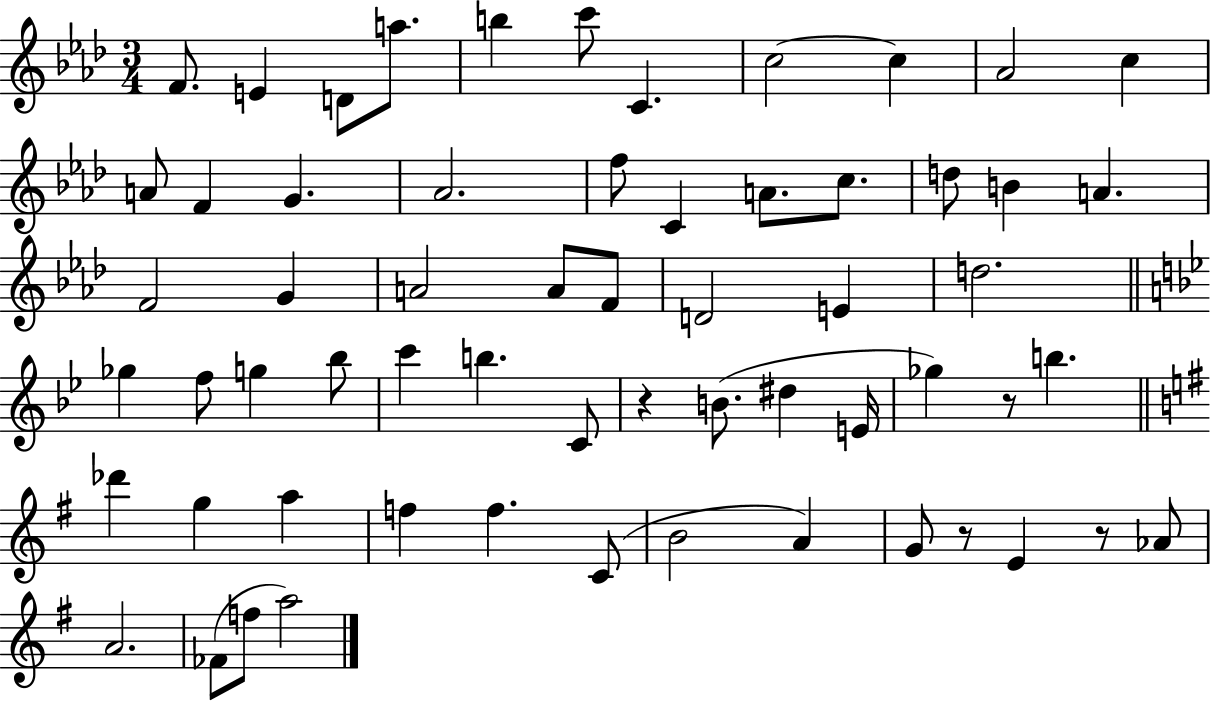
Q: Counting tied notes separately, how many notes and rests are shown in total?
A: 61